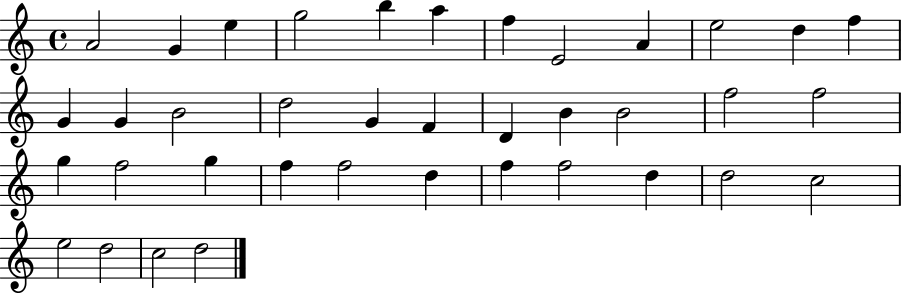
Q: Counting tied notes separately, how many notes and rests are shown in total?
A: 38